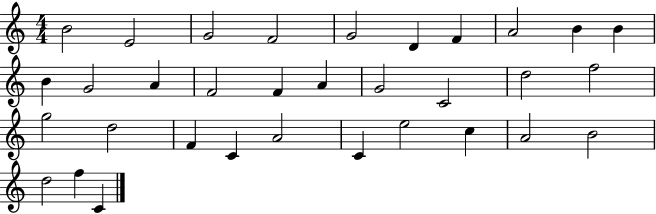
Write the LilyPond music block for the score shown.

{
  \clef treble
  \numericTimeSignature
  \time 4/4
  \key c \major
  b'2 e'2 | g'2 f'2 | g'2 d'4 f'4 | a'2 b'4 b'4 | \break b'4 g'2 a'4 | f'2 f'4 a'4 | g'2 c'2 | d''2 f''2 | \break g''2 d''2 | f'4 c'4 a'2 | c'4 e''2 c''4 | a'2 b'2 | \break d''2 f''4 c'4 | \bar "|."
}